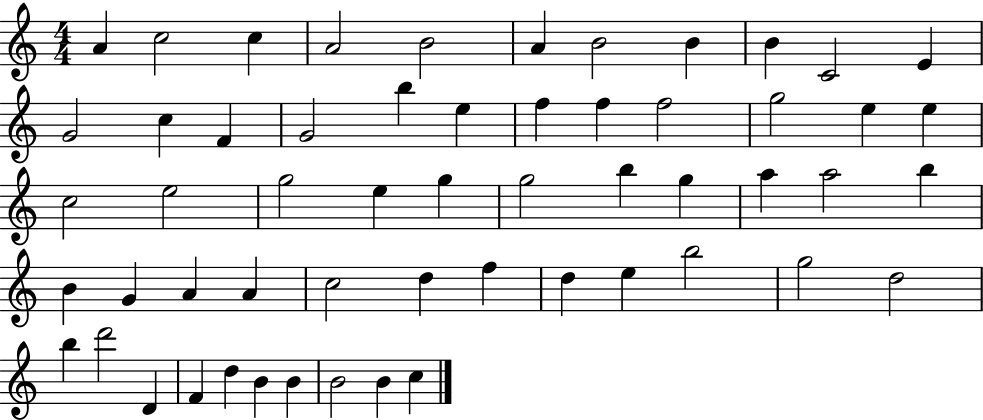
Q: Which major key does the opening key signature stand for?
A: C major